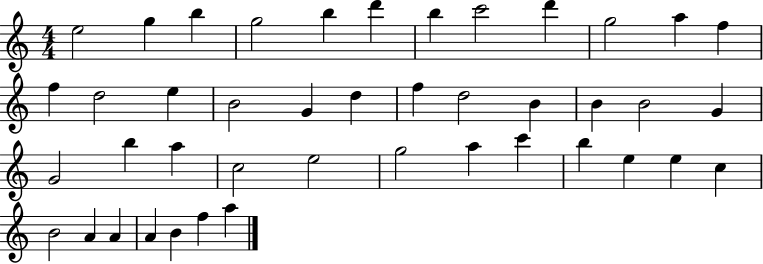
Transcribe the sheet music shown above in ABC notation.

X:1
T:
M:4/4
L:1/8
K:C
e4 g2 b2 | g4 b2 d'2 | b2 c'4 d'2 | g4 a2 f2 |
f2 d4 e2 | B4 G2 d2 | f2 d4 B2 | B2 B4 G2 |
G4 b2 a2 | c4 e4 | g4 a2 c'2 | b2 e2 e2 c2 |
B4 A2 A2 | A2 B2 f2 a2 |]